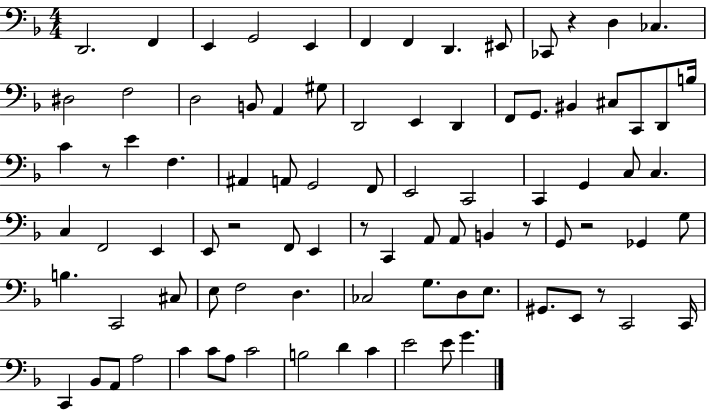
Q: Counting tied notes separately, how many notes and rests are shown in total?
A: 89